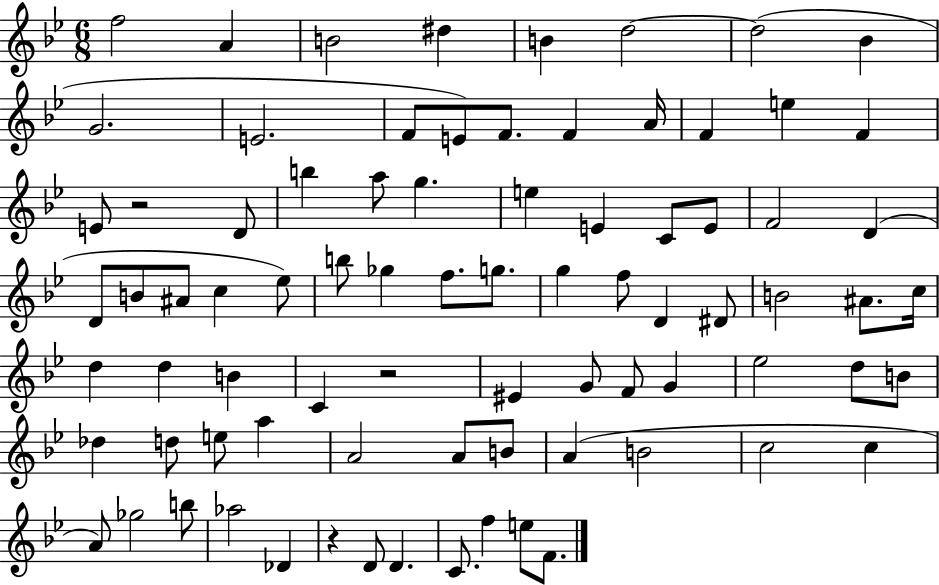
{
  \clef treble
  \numericTimeSignature
  \time 6/8
  \key bes \major
  f''2 a'4 | b'2 dis''4 | b'4 d''2~ | d''2( bes'4 | \break g'2. | e'2. | f'8 e'8) f'8. f'4 a'16 | f'4 e''4 f'4 | \break e'8 r2 d'8 | b''4 a''8 g''4. | e''4 e'4 c'8 e'8 | f'2 d'4( | \break d'8 b'8 ais'8 c''4 ees''8) | b''8 ges''4 f''8. g''8. | g''4 f''8 d'4 dis'8 | b'2 ais'8. c''16 | \break d''4 d''4 b'4 | c'4 r2 | eis'4 g'8 f'8 g'4 | ees''2 d''8 b'8 | \break des''4 d''8 e''8 a''4 | a'2 a'8 b'8 | a'4( b'2 | c''2 c''4 | \break a'8) ges''2 b''8 | aes''2 des'4 | r4 d'8 d'4. | c'8. f''4 e''8 f'8. | \break \bar "|."
}